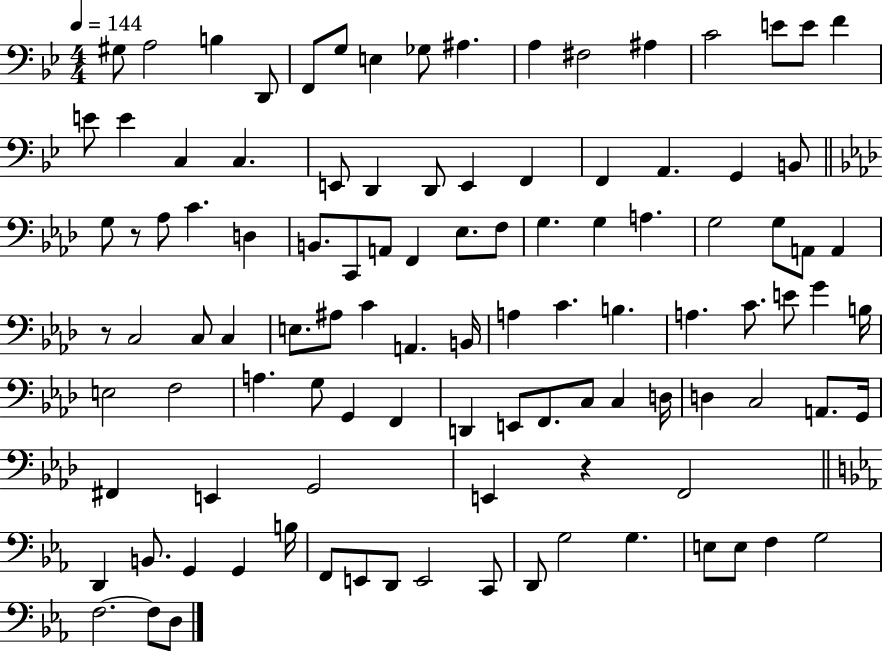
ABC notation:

X:1
T:
M:4/4
L:1/8
Q:1/4=144
K:Bb clef=bass
^G, A,4 =B,2 D,, | F,, G, =E,2 _G, ^A,3 | A,2 ^F,4 ^A,2 | C4 =E =E F2 |
=E =E2 C,2 C,3 | =E,, D,,2 D,, =E,,2 F,,2 | F,,2 A,,3 G,,2 =B,, ||
K:Ab clef=bass
G, z A, C3 =D,2 | =B,,3/2 C,, =A,, F,,2 E,3/2 F, | G,3 G,2 =A,3 | G,4 G, =A,, =A,,2 |
z C,4 C, C,2 | =E,3/2 ^A, C2 =A,,3 =B,,/2 | =A,2 C3 =B,3 | =A,3 C3/2 =E G2 =B,/2 |
=E,4 F,4 | =A,3 G, G,,2 F,,2 | =D,,2 =E,, F,,3/2 C, C,2 =D,/2 | =D,2 C,4 =A,,3/2 G,,/2 |
^F,,2 =E,,2 G,,4 | =E,,2 z2 F,,4 ||
K:Eb clef=bass
D,,2 =B,,3/2 G,,2 G,,2 =B,/2 | F,, =E,, D,, =E,,4 C,, | D,, G,4 G,3 | =E, =E, F,2 G,4 |
F,6- F, D, |]